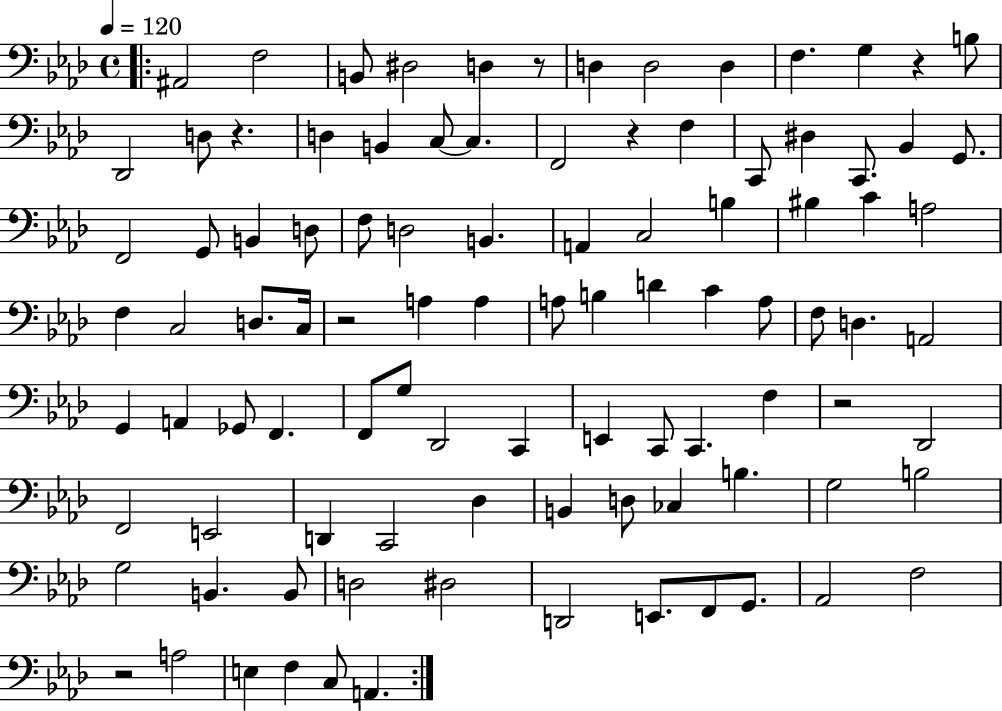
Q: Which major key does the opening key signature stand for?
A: Ab major